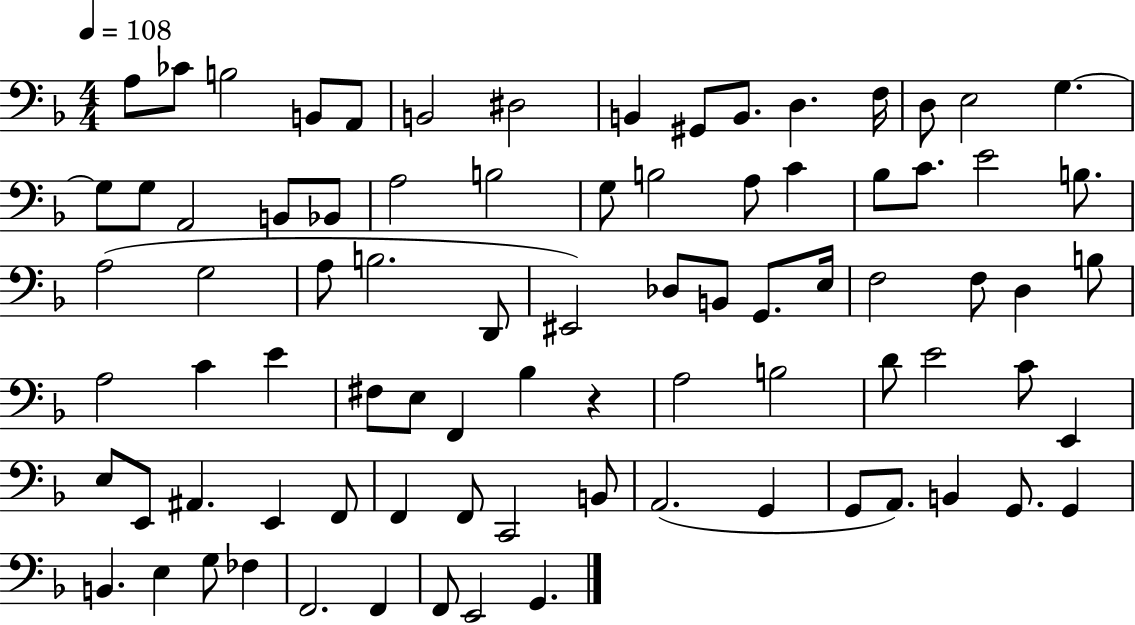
X:1
T:
M:4/4
L:1/8
Q:1/4=108
K:F clef=bass
A, _C =B,4 =B,, A,, | =B,,4 ^D,4 | =B,,2 ^G,, =B,,3/2 D,3 F,/2 | D, E,4 G,3- |
G, G, A,,4 =B,, _B,, | A,4 =B,4 | G, =B,4 A, C2 | B, C3/2 E4 =B,3/2 |
(A,4 G,4 | A, =B,6 D,, | ^E,,4) _D, =B,, G,,3/2 =E,/2 | F,4 F, D,2 =B, |
A,4 C2 E2 | ^F, E, =F,,2 B,2 z2 | A,4 =B,4 | D E4 C E,,2 |
E, E,, ^A,,3 E,,2 F,, | F,,2 F,, C,,4 =B,, | (A,,6 G,,2 | G,, A,,3/2) =B,,2 G,,3/2 G,,2 |
=B,,3 E,2 G, _F,2 | F,,6 F,,2 | F,, E,,4 G,,3 |]